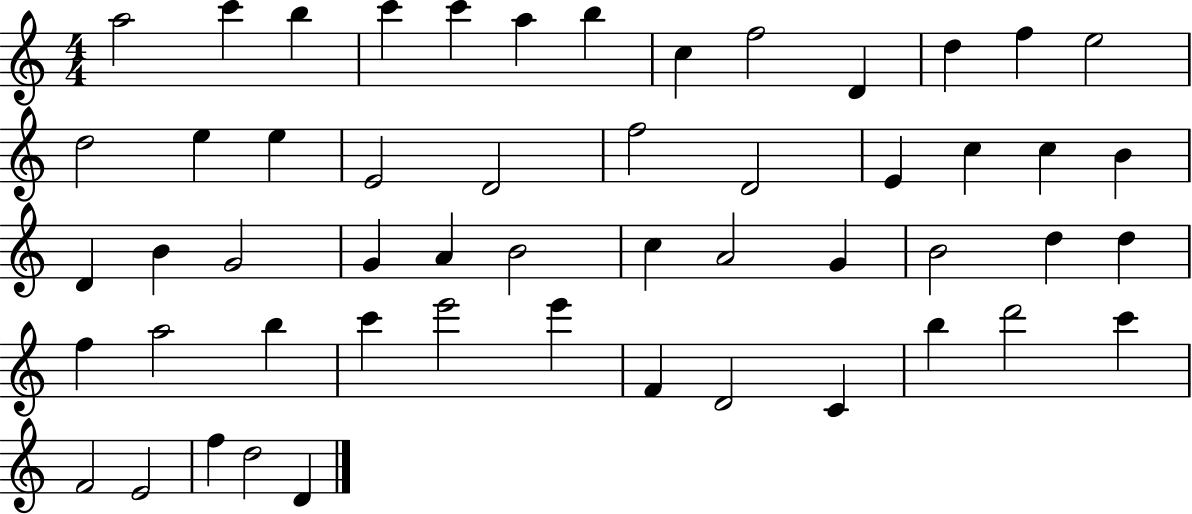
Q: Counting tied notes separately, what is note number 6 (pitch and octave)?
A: A5